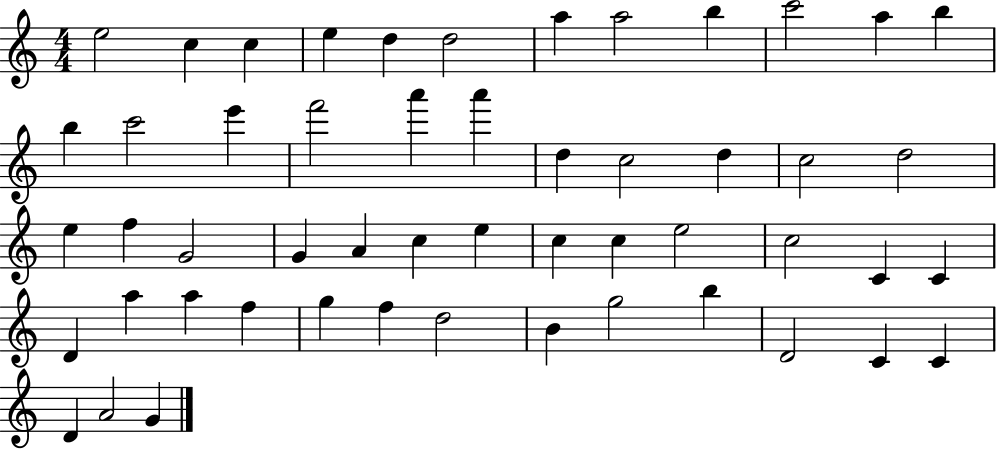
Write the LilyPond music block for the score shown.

{
  \clef treble
  \numericTimeSignature
  \time 4/4
  \key c \major
  e''2 c''4 c''4 | e''4 d''4 d''2 | a''4 a''2 b''4 | c'''2 a''4 b''4 | \break b''4 c'''2 e'''4 | f'''2 a'''4 a'''4 | d''4 c''2 d''4 | c''2 d''2 | \break e''4 f''4 g'2 | g'4 a'4 c''4 e''4 | c''4 c''4 e''2 | c''2 c'4 c'4 | \break d'4 a''4 a''4 f''4 | g''4 f''4 d''2 | b'4 g''2 b''4 | d'2 c'4 c'4 | \break d'4 a'2 g'4 | \bar "|."
}